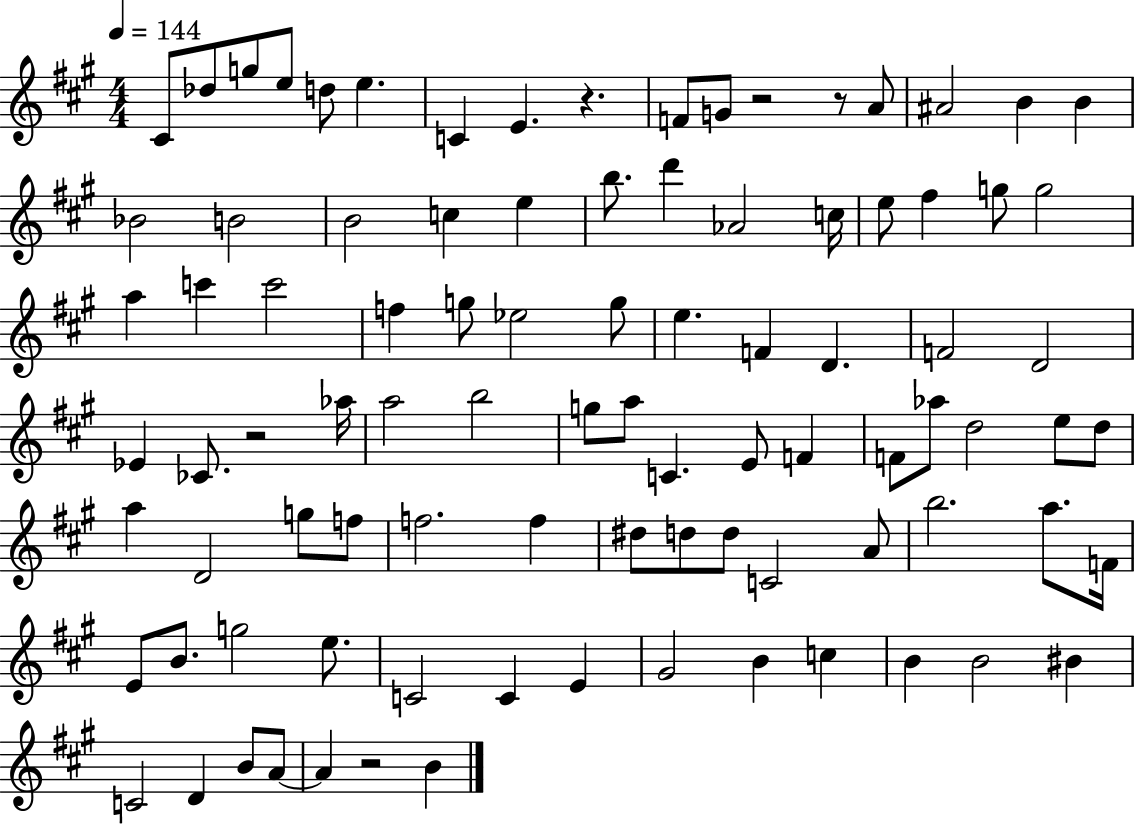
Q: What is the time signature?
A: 4/4